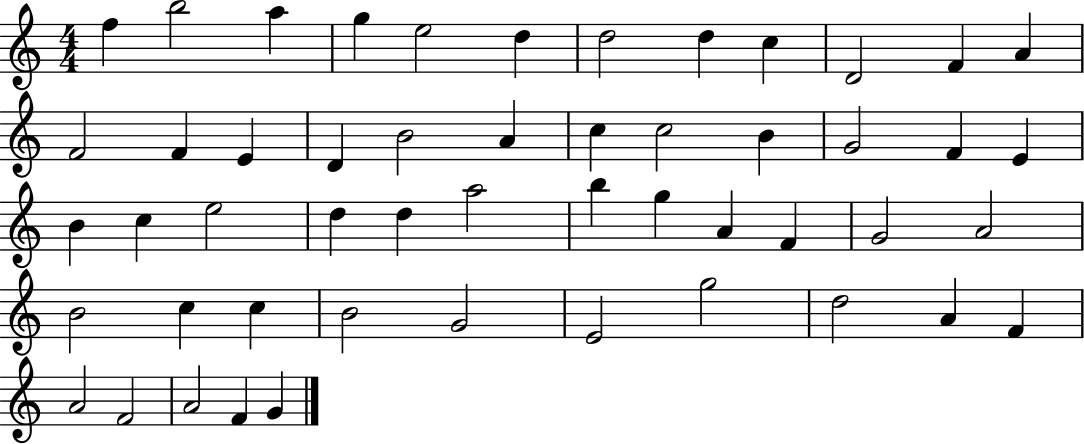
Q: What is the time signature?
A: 4/4